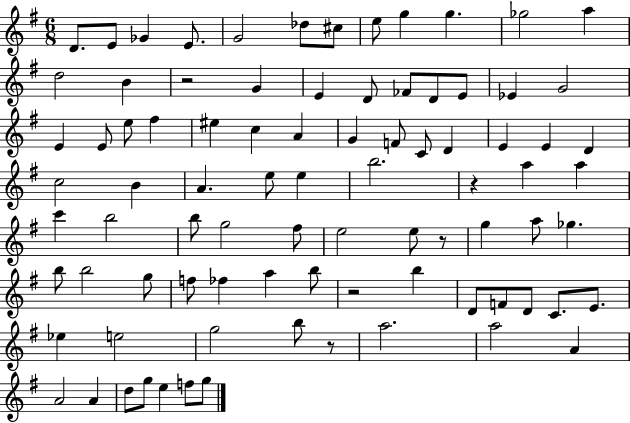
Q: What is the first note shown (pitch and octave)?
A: D4